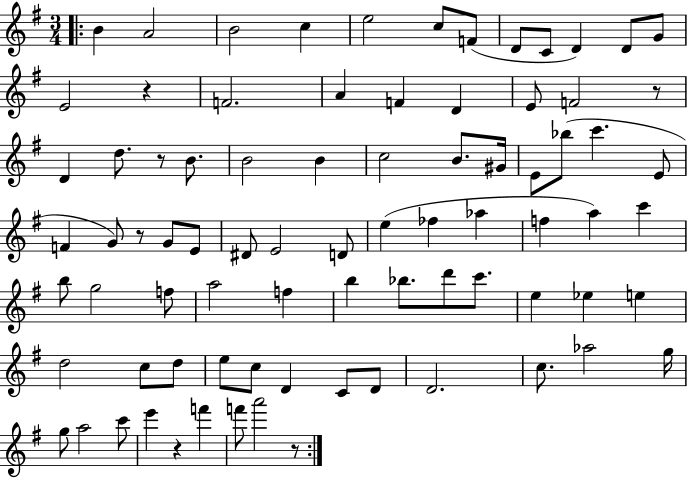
{
  \clef treble
  \numericTimeSignature
  \time 3/4
  \key g \major
  \repeat volta 2 { \bar ".|:" b'4 a'2 | b'2 c''4 | e''2 c''8 f'8( | d'8 c'8 d'4) d'8 g'8 | \break e'2 r4 | f'2. | a'4 f'4 d'4 | e'8 f'2 r8 | \break d'4 d''8. r8 b'8. | b'2 b'4 | c''2 b'8. gis'16 | e'8 bes''8( c'''4. e'8 | \break f'4 g'8) r8 g'8 e'8 | dis'8 e'2 d'8 | e''4( fes''4 aes''4 | f''4 a''4) c'''4 | \break b''8 g''2 f''8 | a''2 f''4 | b''4 bes''8. d'''8 c'''8. | e''4 ees''4 e''4 | \break d''2 c''8 d''8 | e''8 c''8 d'4 c'8 d'8 | d'2. | c''8. aes''2 g''16 | \break g''8 a''2 c'''8 | e'''4 r4 f'''4 | f'''8 a'''2 r8 | }
}